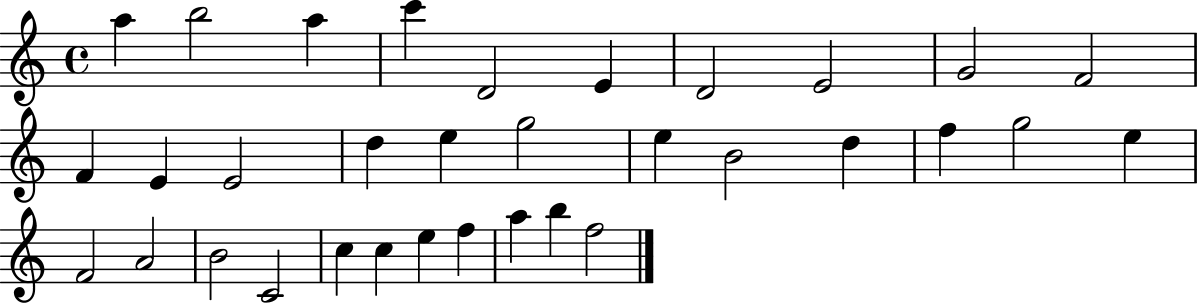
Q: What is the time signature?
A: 4/4